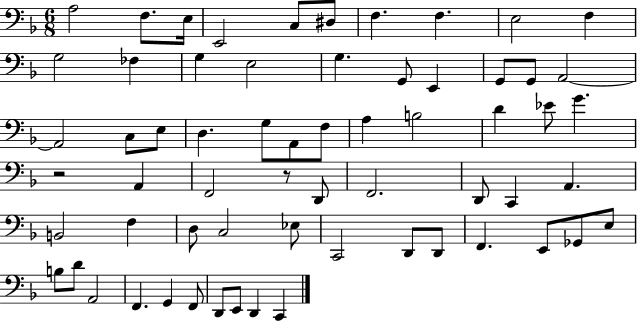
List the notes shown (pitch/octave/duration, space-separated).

A3/h F3/e. E3/s E2/h C3/e D#3/e F3/q. F3/q. E3/h F3/q G3/h Fb3/q G3/q E3/h G3/q. G2/e E2/q G2/e G2/e A2/h A2/h C3/e E3/e D3/q. G3/e A2/e F3/e A3/q B3/h D4/q Eb4/e G4/q. R/h A2/q F2/h R/e D2/e F2/h. D2/e C2/q A2/q. B2/h F3/q D3/e C3/h Eb3/e C2/h D2/e D2/e F2/q. E2/e Gb2/e E3/e B3/e D4/e A2/h F2/q. G2/q F2/e D2/e E2/e D2/q C2/q